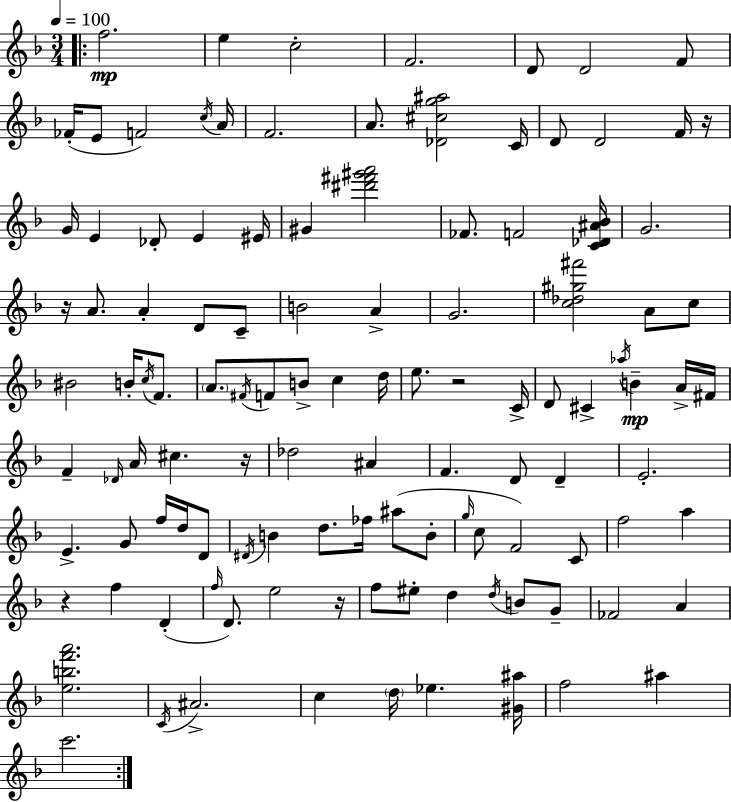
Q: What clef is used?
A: treble